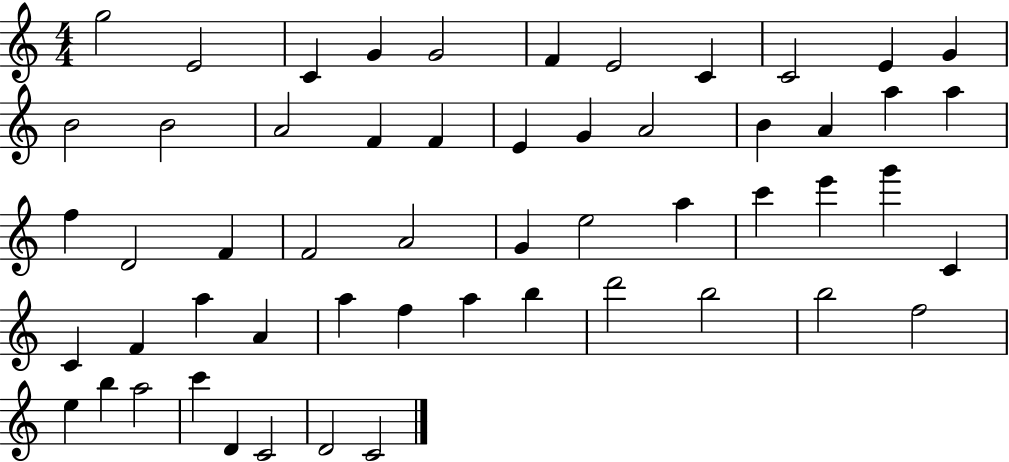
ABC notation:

X:1
T:
M:4/4
L:1/8
K:C
g4 E4 | C2 G2 G4 | F2 E4 C2 | C4 E2 G2 |
B4 B4 | A4 F2 F2 | E2 G2 A4 | B2 A2 a2 a2 |
f2 D4 F2 | F4 A4 | G2 e4 a2 | c'2 e'2 g'2 C2 |
C2 F2 a2 A2 | a2 f2 a2 b2 | d'4 b4 | b4 f4 |
e2 b2 a4 | c'2 D2 C4 | D4 C4 |]